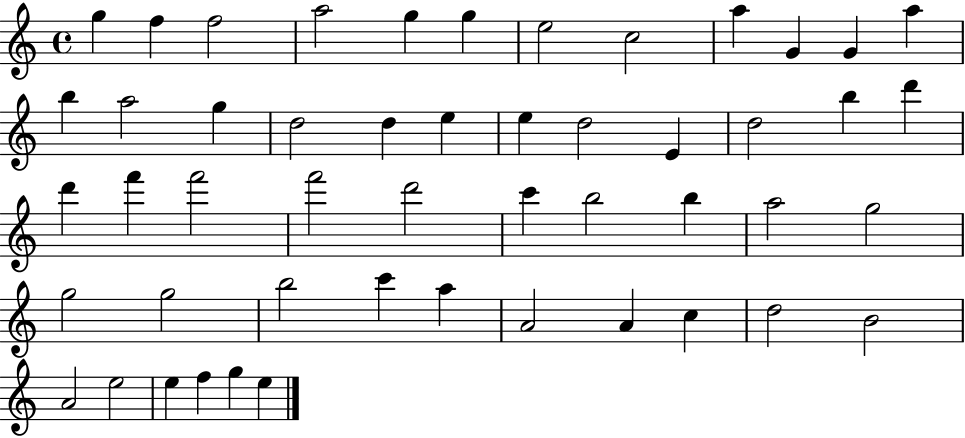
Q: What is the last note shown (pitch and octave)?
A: E5